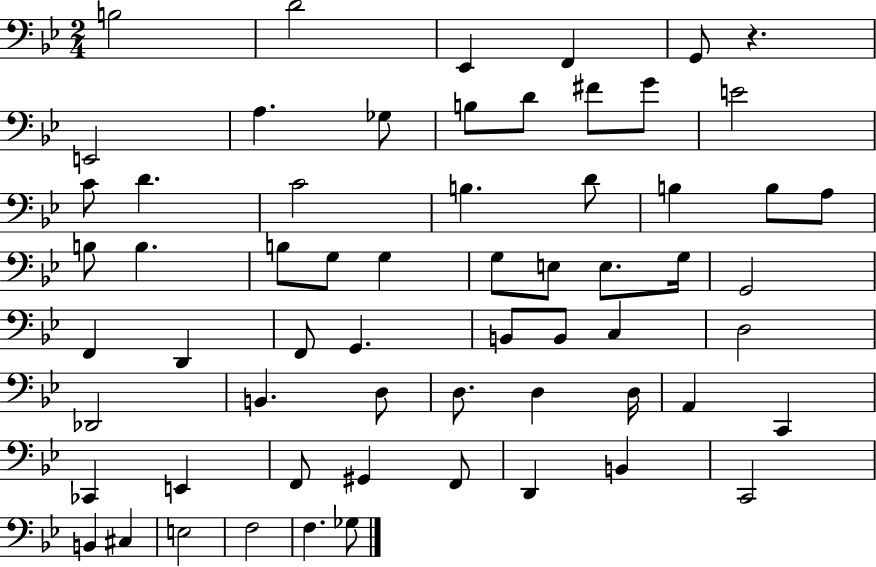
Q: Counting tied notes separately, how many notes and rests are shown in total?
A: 62